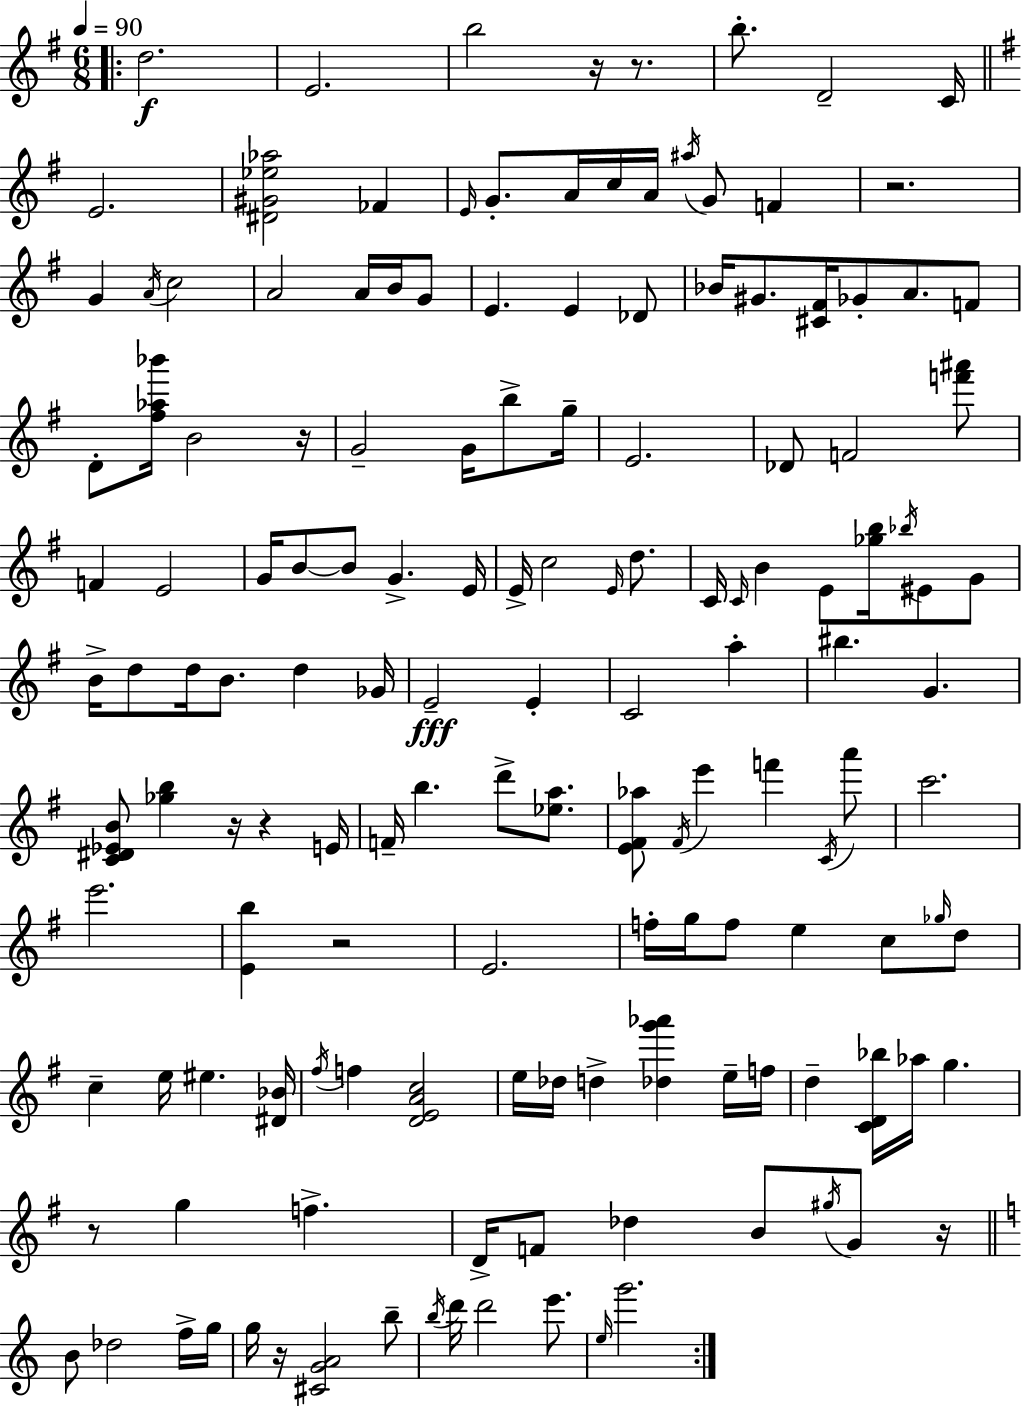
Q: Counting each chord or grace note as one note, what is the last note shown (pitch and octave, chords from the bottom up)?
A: G6